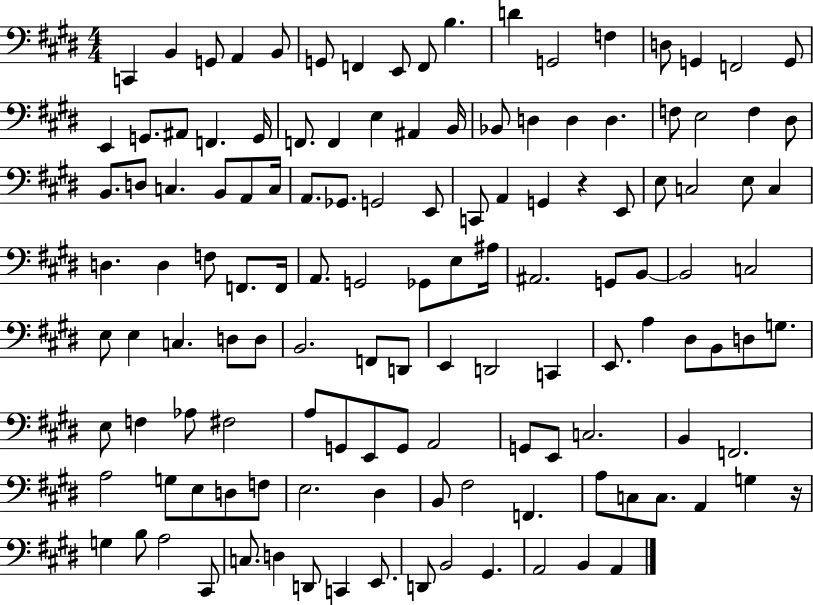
X:1
T:
M:4/4
L:1/8
K:E clef=bass
=C,,2 B,,2 =G,, A,,2 B,, | =G,, =F,,2 E,, =F,, B,3 | =D2 =G,,4 =F,2 | =D, =G,,2 =F,,4 =G,, |
E,,2 =G,,3/2 ^A,, =F,,3 =G,,/2 | =F,,3/2 =F,,2 E,2 ^A,,2 B,,/2 | _B,, =D,2 =D,2 =D,3 | =F, E,4 =F,2 D, |
B,,3/2 =D, =C,3 B,, A,, =C,/2 | A,,3/2 _G,,3/2 =G,,4 E,, | =C,, A,,2 =G,,2 z2 E,, | E, =C,4 E, =C,2 |
=D,3 =D,2 =F, =F,,3/2 =F,,/2 | A,,3/2 =G,,4 _G,, E, ^A,/2 | ^A,,6 =G,, B,,- | B,,4 =C,4 |
E, E,2 =C,3 =D, =D, | B,,6 =F,, =D,, | E,,2 =D,,4 =C,,2 | E,,3/2 A,2 D, B,, =D, =G,3/2 |
E, =F,2 _A, ^F,4 | A, =G,, E,, =G,, A,,4 | =G,, E,, =C,6 | B,,2 =F,,6 |
A,4 =G, E, =D, =F, | E,6 D,2 | B,, F,4 =F,,3 | A, =C, =C,3/2 A,,2 =G,2 z/2 |
=G,2 B, A,4 C,, | =C,3/2 =D,2 =D,, =C,,2 E,,3/2 | =D,, B,,4 G,,3 | A,,4 B,,2 A,,2 |]